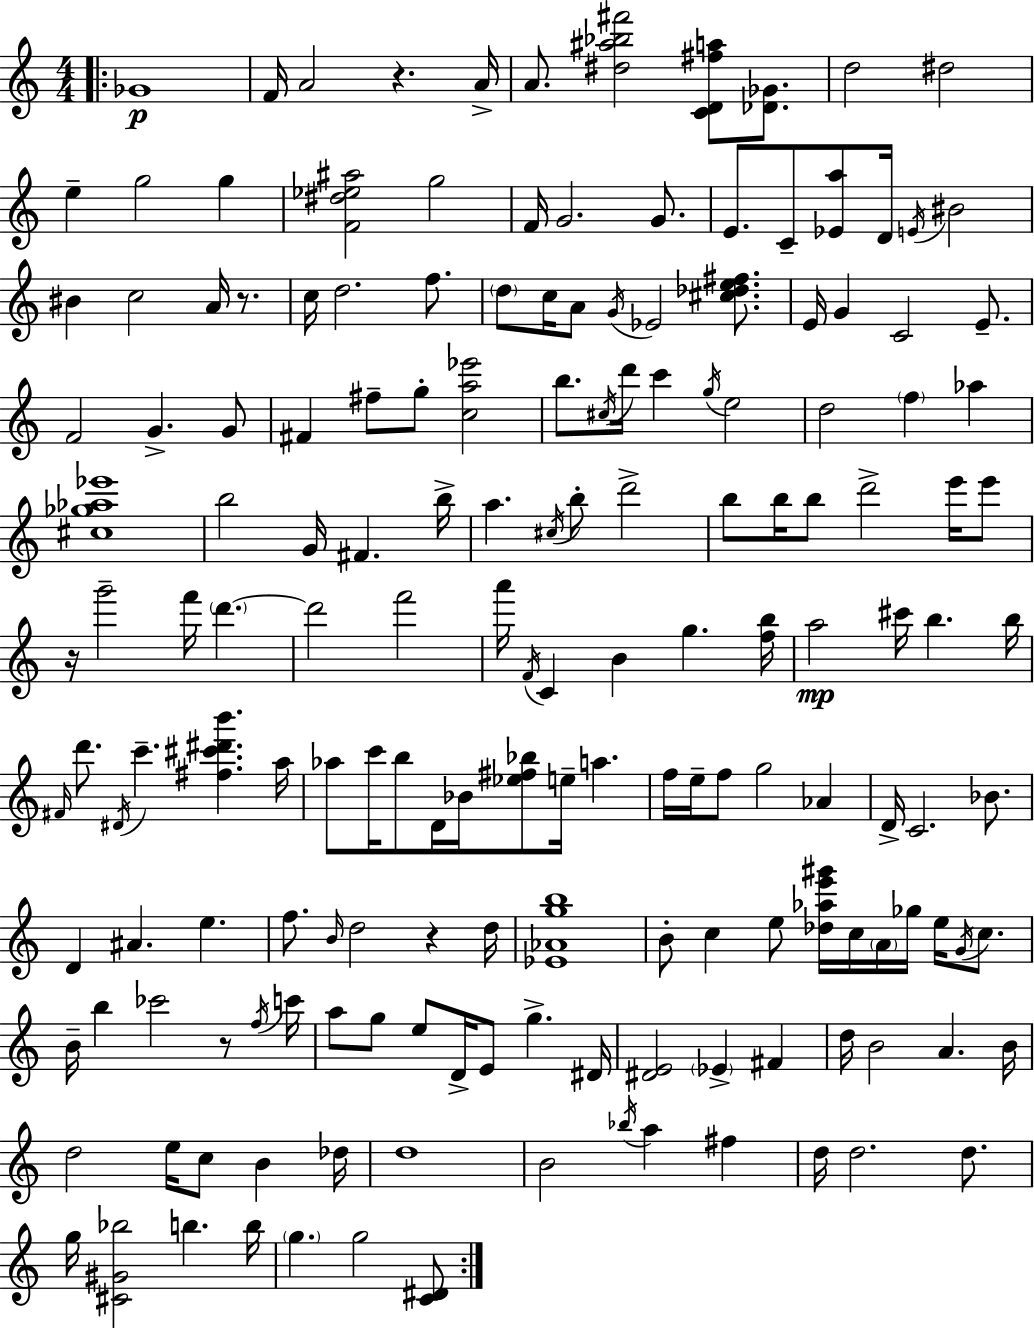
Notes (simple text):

Gb4/w F4/s A4/h R/q. A4/s A4/e. [D#5,A#5,Bb5,F#6]/h [C4,D4,F#5,A5]/e [Db4,Gb4]/e. D5/h D#5/h E5/q G5/h G5/q [F4,D#5,Eb5,A#5]/h G5/h F4/s G4/h. G4/e. E4/e. C4/e [Eb4,A5]/e D4/s {E4/s} B#4/h B#4/q C5/h A4/s R/e. C5/s D5/h. F5/e. D5/e C5/s A4/e {G4/s} Eb4/h [C#5,Db5,E5,F#5]/e. E4/s G4/q C4/h E4/e. F4/h G4/q. G4/e F#4/q F#5/e G5/e [C5,A5,Eb6]/h B5/e. {C#5/s} D6/s C6/q {G5/s} E5/h D5/h F5/q Ab5/q [C#5,Gb5,Ab5,Eb6]/w B5/h G4/s F#4/q. B5/s A5/q. {C#5/s} B5/e D6/h B5/e B5/s B5/e D6/h E6/s E6/e R/s G6/h F6/s D6/q. D6/h F6/h A6/s {F4/s} C4/q B4/q G5/q. [F5,B5]/s A5/h C#6/s B5/q. B5/s {F#4/s} D6/e. {D#4/s} C6/q. [F#5,C#6,D#6,B6]/q. A5/s Ab5/e C6/s B5/e D4/s Bb4/s [Eb5,F#5,Bb5]/e E5/s A5/q. F5/s E5/s F5/e G5/h Ab4/q D4/s C4/h. Bb4/e. D4/q A#4/q. E5/q. F5/e. {B4/s} D5/h R/q D5/s [Eb4,Ab4,G5,B5]/w B4/e C5/q E5/e [Db5,Ab5,E6,G#6]/s C5/s A4/s Gb5/s E5/s {G4/s} C5/e. B4/s B5/q Cb6/h R/e {F5/s} C6/s A5/e G5/e E5/e D4/s E4/e G5/q. D#4/s [D#4,E4]/h Eb4/q F#4/q D5/s B4/h A4/q. B4/s D5/h E5/s C5/e B4/q Db5/s D5/w B4/h {Bb5/s} A5/q F#5/q D5/s D5/h. D5/e. G5/s [C#4,G#4,Bb5]/h B5/q. B5/s G5/q. G5/h [C4,D#4]/e